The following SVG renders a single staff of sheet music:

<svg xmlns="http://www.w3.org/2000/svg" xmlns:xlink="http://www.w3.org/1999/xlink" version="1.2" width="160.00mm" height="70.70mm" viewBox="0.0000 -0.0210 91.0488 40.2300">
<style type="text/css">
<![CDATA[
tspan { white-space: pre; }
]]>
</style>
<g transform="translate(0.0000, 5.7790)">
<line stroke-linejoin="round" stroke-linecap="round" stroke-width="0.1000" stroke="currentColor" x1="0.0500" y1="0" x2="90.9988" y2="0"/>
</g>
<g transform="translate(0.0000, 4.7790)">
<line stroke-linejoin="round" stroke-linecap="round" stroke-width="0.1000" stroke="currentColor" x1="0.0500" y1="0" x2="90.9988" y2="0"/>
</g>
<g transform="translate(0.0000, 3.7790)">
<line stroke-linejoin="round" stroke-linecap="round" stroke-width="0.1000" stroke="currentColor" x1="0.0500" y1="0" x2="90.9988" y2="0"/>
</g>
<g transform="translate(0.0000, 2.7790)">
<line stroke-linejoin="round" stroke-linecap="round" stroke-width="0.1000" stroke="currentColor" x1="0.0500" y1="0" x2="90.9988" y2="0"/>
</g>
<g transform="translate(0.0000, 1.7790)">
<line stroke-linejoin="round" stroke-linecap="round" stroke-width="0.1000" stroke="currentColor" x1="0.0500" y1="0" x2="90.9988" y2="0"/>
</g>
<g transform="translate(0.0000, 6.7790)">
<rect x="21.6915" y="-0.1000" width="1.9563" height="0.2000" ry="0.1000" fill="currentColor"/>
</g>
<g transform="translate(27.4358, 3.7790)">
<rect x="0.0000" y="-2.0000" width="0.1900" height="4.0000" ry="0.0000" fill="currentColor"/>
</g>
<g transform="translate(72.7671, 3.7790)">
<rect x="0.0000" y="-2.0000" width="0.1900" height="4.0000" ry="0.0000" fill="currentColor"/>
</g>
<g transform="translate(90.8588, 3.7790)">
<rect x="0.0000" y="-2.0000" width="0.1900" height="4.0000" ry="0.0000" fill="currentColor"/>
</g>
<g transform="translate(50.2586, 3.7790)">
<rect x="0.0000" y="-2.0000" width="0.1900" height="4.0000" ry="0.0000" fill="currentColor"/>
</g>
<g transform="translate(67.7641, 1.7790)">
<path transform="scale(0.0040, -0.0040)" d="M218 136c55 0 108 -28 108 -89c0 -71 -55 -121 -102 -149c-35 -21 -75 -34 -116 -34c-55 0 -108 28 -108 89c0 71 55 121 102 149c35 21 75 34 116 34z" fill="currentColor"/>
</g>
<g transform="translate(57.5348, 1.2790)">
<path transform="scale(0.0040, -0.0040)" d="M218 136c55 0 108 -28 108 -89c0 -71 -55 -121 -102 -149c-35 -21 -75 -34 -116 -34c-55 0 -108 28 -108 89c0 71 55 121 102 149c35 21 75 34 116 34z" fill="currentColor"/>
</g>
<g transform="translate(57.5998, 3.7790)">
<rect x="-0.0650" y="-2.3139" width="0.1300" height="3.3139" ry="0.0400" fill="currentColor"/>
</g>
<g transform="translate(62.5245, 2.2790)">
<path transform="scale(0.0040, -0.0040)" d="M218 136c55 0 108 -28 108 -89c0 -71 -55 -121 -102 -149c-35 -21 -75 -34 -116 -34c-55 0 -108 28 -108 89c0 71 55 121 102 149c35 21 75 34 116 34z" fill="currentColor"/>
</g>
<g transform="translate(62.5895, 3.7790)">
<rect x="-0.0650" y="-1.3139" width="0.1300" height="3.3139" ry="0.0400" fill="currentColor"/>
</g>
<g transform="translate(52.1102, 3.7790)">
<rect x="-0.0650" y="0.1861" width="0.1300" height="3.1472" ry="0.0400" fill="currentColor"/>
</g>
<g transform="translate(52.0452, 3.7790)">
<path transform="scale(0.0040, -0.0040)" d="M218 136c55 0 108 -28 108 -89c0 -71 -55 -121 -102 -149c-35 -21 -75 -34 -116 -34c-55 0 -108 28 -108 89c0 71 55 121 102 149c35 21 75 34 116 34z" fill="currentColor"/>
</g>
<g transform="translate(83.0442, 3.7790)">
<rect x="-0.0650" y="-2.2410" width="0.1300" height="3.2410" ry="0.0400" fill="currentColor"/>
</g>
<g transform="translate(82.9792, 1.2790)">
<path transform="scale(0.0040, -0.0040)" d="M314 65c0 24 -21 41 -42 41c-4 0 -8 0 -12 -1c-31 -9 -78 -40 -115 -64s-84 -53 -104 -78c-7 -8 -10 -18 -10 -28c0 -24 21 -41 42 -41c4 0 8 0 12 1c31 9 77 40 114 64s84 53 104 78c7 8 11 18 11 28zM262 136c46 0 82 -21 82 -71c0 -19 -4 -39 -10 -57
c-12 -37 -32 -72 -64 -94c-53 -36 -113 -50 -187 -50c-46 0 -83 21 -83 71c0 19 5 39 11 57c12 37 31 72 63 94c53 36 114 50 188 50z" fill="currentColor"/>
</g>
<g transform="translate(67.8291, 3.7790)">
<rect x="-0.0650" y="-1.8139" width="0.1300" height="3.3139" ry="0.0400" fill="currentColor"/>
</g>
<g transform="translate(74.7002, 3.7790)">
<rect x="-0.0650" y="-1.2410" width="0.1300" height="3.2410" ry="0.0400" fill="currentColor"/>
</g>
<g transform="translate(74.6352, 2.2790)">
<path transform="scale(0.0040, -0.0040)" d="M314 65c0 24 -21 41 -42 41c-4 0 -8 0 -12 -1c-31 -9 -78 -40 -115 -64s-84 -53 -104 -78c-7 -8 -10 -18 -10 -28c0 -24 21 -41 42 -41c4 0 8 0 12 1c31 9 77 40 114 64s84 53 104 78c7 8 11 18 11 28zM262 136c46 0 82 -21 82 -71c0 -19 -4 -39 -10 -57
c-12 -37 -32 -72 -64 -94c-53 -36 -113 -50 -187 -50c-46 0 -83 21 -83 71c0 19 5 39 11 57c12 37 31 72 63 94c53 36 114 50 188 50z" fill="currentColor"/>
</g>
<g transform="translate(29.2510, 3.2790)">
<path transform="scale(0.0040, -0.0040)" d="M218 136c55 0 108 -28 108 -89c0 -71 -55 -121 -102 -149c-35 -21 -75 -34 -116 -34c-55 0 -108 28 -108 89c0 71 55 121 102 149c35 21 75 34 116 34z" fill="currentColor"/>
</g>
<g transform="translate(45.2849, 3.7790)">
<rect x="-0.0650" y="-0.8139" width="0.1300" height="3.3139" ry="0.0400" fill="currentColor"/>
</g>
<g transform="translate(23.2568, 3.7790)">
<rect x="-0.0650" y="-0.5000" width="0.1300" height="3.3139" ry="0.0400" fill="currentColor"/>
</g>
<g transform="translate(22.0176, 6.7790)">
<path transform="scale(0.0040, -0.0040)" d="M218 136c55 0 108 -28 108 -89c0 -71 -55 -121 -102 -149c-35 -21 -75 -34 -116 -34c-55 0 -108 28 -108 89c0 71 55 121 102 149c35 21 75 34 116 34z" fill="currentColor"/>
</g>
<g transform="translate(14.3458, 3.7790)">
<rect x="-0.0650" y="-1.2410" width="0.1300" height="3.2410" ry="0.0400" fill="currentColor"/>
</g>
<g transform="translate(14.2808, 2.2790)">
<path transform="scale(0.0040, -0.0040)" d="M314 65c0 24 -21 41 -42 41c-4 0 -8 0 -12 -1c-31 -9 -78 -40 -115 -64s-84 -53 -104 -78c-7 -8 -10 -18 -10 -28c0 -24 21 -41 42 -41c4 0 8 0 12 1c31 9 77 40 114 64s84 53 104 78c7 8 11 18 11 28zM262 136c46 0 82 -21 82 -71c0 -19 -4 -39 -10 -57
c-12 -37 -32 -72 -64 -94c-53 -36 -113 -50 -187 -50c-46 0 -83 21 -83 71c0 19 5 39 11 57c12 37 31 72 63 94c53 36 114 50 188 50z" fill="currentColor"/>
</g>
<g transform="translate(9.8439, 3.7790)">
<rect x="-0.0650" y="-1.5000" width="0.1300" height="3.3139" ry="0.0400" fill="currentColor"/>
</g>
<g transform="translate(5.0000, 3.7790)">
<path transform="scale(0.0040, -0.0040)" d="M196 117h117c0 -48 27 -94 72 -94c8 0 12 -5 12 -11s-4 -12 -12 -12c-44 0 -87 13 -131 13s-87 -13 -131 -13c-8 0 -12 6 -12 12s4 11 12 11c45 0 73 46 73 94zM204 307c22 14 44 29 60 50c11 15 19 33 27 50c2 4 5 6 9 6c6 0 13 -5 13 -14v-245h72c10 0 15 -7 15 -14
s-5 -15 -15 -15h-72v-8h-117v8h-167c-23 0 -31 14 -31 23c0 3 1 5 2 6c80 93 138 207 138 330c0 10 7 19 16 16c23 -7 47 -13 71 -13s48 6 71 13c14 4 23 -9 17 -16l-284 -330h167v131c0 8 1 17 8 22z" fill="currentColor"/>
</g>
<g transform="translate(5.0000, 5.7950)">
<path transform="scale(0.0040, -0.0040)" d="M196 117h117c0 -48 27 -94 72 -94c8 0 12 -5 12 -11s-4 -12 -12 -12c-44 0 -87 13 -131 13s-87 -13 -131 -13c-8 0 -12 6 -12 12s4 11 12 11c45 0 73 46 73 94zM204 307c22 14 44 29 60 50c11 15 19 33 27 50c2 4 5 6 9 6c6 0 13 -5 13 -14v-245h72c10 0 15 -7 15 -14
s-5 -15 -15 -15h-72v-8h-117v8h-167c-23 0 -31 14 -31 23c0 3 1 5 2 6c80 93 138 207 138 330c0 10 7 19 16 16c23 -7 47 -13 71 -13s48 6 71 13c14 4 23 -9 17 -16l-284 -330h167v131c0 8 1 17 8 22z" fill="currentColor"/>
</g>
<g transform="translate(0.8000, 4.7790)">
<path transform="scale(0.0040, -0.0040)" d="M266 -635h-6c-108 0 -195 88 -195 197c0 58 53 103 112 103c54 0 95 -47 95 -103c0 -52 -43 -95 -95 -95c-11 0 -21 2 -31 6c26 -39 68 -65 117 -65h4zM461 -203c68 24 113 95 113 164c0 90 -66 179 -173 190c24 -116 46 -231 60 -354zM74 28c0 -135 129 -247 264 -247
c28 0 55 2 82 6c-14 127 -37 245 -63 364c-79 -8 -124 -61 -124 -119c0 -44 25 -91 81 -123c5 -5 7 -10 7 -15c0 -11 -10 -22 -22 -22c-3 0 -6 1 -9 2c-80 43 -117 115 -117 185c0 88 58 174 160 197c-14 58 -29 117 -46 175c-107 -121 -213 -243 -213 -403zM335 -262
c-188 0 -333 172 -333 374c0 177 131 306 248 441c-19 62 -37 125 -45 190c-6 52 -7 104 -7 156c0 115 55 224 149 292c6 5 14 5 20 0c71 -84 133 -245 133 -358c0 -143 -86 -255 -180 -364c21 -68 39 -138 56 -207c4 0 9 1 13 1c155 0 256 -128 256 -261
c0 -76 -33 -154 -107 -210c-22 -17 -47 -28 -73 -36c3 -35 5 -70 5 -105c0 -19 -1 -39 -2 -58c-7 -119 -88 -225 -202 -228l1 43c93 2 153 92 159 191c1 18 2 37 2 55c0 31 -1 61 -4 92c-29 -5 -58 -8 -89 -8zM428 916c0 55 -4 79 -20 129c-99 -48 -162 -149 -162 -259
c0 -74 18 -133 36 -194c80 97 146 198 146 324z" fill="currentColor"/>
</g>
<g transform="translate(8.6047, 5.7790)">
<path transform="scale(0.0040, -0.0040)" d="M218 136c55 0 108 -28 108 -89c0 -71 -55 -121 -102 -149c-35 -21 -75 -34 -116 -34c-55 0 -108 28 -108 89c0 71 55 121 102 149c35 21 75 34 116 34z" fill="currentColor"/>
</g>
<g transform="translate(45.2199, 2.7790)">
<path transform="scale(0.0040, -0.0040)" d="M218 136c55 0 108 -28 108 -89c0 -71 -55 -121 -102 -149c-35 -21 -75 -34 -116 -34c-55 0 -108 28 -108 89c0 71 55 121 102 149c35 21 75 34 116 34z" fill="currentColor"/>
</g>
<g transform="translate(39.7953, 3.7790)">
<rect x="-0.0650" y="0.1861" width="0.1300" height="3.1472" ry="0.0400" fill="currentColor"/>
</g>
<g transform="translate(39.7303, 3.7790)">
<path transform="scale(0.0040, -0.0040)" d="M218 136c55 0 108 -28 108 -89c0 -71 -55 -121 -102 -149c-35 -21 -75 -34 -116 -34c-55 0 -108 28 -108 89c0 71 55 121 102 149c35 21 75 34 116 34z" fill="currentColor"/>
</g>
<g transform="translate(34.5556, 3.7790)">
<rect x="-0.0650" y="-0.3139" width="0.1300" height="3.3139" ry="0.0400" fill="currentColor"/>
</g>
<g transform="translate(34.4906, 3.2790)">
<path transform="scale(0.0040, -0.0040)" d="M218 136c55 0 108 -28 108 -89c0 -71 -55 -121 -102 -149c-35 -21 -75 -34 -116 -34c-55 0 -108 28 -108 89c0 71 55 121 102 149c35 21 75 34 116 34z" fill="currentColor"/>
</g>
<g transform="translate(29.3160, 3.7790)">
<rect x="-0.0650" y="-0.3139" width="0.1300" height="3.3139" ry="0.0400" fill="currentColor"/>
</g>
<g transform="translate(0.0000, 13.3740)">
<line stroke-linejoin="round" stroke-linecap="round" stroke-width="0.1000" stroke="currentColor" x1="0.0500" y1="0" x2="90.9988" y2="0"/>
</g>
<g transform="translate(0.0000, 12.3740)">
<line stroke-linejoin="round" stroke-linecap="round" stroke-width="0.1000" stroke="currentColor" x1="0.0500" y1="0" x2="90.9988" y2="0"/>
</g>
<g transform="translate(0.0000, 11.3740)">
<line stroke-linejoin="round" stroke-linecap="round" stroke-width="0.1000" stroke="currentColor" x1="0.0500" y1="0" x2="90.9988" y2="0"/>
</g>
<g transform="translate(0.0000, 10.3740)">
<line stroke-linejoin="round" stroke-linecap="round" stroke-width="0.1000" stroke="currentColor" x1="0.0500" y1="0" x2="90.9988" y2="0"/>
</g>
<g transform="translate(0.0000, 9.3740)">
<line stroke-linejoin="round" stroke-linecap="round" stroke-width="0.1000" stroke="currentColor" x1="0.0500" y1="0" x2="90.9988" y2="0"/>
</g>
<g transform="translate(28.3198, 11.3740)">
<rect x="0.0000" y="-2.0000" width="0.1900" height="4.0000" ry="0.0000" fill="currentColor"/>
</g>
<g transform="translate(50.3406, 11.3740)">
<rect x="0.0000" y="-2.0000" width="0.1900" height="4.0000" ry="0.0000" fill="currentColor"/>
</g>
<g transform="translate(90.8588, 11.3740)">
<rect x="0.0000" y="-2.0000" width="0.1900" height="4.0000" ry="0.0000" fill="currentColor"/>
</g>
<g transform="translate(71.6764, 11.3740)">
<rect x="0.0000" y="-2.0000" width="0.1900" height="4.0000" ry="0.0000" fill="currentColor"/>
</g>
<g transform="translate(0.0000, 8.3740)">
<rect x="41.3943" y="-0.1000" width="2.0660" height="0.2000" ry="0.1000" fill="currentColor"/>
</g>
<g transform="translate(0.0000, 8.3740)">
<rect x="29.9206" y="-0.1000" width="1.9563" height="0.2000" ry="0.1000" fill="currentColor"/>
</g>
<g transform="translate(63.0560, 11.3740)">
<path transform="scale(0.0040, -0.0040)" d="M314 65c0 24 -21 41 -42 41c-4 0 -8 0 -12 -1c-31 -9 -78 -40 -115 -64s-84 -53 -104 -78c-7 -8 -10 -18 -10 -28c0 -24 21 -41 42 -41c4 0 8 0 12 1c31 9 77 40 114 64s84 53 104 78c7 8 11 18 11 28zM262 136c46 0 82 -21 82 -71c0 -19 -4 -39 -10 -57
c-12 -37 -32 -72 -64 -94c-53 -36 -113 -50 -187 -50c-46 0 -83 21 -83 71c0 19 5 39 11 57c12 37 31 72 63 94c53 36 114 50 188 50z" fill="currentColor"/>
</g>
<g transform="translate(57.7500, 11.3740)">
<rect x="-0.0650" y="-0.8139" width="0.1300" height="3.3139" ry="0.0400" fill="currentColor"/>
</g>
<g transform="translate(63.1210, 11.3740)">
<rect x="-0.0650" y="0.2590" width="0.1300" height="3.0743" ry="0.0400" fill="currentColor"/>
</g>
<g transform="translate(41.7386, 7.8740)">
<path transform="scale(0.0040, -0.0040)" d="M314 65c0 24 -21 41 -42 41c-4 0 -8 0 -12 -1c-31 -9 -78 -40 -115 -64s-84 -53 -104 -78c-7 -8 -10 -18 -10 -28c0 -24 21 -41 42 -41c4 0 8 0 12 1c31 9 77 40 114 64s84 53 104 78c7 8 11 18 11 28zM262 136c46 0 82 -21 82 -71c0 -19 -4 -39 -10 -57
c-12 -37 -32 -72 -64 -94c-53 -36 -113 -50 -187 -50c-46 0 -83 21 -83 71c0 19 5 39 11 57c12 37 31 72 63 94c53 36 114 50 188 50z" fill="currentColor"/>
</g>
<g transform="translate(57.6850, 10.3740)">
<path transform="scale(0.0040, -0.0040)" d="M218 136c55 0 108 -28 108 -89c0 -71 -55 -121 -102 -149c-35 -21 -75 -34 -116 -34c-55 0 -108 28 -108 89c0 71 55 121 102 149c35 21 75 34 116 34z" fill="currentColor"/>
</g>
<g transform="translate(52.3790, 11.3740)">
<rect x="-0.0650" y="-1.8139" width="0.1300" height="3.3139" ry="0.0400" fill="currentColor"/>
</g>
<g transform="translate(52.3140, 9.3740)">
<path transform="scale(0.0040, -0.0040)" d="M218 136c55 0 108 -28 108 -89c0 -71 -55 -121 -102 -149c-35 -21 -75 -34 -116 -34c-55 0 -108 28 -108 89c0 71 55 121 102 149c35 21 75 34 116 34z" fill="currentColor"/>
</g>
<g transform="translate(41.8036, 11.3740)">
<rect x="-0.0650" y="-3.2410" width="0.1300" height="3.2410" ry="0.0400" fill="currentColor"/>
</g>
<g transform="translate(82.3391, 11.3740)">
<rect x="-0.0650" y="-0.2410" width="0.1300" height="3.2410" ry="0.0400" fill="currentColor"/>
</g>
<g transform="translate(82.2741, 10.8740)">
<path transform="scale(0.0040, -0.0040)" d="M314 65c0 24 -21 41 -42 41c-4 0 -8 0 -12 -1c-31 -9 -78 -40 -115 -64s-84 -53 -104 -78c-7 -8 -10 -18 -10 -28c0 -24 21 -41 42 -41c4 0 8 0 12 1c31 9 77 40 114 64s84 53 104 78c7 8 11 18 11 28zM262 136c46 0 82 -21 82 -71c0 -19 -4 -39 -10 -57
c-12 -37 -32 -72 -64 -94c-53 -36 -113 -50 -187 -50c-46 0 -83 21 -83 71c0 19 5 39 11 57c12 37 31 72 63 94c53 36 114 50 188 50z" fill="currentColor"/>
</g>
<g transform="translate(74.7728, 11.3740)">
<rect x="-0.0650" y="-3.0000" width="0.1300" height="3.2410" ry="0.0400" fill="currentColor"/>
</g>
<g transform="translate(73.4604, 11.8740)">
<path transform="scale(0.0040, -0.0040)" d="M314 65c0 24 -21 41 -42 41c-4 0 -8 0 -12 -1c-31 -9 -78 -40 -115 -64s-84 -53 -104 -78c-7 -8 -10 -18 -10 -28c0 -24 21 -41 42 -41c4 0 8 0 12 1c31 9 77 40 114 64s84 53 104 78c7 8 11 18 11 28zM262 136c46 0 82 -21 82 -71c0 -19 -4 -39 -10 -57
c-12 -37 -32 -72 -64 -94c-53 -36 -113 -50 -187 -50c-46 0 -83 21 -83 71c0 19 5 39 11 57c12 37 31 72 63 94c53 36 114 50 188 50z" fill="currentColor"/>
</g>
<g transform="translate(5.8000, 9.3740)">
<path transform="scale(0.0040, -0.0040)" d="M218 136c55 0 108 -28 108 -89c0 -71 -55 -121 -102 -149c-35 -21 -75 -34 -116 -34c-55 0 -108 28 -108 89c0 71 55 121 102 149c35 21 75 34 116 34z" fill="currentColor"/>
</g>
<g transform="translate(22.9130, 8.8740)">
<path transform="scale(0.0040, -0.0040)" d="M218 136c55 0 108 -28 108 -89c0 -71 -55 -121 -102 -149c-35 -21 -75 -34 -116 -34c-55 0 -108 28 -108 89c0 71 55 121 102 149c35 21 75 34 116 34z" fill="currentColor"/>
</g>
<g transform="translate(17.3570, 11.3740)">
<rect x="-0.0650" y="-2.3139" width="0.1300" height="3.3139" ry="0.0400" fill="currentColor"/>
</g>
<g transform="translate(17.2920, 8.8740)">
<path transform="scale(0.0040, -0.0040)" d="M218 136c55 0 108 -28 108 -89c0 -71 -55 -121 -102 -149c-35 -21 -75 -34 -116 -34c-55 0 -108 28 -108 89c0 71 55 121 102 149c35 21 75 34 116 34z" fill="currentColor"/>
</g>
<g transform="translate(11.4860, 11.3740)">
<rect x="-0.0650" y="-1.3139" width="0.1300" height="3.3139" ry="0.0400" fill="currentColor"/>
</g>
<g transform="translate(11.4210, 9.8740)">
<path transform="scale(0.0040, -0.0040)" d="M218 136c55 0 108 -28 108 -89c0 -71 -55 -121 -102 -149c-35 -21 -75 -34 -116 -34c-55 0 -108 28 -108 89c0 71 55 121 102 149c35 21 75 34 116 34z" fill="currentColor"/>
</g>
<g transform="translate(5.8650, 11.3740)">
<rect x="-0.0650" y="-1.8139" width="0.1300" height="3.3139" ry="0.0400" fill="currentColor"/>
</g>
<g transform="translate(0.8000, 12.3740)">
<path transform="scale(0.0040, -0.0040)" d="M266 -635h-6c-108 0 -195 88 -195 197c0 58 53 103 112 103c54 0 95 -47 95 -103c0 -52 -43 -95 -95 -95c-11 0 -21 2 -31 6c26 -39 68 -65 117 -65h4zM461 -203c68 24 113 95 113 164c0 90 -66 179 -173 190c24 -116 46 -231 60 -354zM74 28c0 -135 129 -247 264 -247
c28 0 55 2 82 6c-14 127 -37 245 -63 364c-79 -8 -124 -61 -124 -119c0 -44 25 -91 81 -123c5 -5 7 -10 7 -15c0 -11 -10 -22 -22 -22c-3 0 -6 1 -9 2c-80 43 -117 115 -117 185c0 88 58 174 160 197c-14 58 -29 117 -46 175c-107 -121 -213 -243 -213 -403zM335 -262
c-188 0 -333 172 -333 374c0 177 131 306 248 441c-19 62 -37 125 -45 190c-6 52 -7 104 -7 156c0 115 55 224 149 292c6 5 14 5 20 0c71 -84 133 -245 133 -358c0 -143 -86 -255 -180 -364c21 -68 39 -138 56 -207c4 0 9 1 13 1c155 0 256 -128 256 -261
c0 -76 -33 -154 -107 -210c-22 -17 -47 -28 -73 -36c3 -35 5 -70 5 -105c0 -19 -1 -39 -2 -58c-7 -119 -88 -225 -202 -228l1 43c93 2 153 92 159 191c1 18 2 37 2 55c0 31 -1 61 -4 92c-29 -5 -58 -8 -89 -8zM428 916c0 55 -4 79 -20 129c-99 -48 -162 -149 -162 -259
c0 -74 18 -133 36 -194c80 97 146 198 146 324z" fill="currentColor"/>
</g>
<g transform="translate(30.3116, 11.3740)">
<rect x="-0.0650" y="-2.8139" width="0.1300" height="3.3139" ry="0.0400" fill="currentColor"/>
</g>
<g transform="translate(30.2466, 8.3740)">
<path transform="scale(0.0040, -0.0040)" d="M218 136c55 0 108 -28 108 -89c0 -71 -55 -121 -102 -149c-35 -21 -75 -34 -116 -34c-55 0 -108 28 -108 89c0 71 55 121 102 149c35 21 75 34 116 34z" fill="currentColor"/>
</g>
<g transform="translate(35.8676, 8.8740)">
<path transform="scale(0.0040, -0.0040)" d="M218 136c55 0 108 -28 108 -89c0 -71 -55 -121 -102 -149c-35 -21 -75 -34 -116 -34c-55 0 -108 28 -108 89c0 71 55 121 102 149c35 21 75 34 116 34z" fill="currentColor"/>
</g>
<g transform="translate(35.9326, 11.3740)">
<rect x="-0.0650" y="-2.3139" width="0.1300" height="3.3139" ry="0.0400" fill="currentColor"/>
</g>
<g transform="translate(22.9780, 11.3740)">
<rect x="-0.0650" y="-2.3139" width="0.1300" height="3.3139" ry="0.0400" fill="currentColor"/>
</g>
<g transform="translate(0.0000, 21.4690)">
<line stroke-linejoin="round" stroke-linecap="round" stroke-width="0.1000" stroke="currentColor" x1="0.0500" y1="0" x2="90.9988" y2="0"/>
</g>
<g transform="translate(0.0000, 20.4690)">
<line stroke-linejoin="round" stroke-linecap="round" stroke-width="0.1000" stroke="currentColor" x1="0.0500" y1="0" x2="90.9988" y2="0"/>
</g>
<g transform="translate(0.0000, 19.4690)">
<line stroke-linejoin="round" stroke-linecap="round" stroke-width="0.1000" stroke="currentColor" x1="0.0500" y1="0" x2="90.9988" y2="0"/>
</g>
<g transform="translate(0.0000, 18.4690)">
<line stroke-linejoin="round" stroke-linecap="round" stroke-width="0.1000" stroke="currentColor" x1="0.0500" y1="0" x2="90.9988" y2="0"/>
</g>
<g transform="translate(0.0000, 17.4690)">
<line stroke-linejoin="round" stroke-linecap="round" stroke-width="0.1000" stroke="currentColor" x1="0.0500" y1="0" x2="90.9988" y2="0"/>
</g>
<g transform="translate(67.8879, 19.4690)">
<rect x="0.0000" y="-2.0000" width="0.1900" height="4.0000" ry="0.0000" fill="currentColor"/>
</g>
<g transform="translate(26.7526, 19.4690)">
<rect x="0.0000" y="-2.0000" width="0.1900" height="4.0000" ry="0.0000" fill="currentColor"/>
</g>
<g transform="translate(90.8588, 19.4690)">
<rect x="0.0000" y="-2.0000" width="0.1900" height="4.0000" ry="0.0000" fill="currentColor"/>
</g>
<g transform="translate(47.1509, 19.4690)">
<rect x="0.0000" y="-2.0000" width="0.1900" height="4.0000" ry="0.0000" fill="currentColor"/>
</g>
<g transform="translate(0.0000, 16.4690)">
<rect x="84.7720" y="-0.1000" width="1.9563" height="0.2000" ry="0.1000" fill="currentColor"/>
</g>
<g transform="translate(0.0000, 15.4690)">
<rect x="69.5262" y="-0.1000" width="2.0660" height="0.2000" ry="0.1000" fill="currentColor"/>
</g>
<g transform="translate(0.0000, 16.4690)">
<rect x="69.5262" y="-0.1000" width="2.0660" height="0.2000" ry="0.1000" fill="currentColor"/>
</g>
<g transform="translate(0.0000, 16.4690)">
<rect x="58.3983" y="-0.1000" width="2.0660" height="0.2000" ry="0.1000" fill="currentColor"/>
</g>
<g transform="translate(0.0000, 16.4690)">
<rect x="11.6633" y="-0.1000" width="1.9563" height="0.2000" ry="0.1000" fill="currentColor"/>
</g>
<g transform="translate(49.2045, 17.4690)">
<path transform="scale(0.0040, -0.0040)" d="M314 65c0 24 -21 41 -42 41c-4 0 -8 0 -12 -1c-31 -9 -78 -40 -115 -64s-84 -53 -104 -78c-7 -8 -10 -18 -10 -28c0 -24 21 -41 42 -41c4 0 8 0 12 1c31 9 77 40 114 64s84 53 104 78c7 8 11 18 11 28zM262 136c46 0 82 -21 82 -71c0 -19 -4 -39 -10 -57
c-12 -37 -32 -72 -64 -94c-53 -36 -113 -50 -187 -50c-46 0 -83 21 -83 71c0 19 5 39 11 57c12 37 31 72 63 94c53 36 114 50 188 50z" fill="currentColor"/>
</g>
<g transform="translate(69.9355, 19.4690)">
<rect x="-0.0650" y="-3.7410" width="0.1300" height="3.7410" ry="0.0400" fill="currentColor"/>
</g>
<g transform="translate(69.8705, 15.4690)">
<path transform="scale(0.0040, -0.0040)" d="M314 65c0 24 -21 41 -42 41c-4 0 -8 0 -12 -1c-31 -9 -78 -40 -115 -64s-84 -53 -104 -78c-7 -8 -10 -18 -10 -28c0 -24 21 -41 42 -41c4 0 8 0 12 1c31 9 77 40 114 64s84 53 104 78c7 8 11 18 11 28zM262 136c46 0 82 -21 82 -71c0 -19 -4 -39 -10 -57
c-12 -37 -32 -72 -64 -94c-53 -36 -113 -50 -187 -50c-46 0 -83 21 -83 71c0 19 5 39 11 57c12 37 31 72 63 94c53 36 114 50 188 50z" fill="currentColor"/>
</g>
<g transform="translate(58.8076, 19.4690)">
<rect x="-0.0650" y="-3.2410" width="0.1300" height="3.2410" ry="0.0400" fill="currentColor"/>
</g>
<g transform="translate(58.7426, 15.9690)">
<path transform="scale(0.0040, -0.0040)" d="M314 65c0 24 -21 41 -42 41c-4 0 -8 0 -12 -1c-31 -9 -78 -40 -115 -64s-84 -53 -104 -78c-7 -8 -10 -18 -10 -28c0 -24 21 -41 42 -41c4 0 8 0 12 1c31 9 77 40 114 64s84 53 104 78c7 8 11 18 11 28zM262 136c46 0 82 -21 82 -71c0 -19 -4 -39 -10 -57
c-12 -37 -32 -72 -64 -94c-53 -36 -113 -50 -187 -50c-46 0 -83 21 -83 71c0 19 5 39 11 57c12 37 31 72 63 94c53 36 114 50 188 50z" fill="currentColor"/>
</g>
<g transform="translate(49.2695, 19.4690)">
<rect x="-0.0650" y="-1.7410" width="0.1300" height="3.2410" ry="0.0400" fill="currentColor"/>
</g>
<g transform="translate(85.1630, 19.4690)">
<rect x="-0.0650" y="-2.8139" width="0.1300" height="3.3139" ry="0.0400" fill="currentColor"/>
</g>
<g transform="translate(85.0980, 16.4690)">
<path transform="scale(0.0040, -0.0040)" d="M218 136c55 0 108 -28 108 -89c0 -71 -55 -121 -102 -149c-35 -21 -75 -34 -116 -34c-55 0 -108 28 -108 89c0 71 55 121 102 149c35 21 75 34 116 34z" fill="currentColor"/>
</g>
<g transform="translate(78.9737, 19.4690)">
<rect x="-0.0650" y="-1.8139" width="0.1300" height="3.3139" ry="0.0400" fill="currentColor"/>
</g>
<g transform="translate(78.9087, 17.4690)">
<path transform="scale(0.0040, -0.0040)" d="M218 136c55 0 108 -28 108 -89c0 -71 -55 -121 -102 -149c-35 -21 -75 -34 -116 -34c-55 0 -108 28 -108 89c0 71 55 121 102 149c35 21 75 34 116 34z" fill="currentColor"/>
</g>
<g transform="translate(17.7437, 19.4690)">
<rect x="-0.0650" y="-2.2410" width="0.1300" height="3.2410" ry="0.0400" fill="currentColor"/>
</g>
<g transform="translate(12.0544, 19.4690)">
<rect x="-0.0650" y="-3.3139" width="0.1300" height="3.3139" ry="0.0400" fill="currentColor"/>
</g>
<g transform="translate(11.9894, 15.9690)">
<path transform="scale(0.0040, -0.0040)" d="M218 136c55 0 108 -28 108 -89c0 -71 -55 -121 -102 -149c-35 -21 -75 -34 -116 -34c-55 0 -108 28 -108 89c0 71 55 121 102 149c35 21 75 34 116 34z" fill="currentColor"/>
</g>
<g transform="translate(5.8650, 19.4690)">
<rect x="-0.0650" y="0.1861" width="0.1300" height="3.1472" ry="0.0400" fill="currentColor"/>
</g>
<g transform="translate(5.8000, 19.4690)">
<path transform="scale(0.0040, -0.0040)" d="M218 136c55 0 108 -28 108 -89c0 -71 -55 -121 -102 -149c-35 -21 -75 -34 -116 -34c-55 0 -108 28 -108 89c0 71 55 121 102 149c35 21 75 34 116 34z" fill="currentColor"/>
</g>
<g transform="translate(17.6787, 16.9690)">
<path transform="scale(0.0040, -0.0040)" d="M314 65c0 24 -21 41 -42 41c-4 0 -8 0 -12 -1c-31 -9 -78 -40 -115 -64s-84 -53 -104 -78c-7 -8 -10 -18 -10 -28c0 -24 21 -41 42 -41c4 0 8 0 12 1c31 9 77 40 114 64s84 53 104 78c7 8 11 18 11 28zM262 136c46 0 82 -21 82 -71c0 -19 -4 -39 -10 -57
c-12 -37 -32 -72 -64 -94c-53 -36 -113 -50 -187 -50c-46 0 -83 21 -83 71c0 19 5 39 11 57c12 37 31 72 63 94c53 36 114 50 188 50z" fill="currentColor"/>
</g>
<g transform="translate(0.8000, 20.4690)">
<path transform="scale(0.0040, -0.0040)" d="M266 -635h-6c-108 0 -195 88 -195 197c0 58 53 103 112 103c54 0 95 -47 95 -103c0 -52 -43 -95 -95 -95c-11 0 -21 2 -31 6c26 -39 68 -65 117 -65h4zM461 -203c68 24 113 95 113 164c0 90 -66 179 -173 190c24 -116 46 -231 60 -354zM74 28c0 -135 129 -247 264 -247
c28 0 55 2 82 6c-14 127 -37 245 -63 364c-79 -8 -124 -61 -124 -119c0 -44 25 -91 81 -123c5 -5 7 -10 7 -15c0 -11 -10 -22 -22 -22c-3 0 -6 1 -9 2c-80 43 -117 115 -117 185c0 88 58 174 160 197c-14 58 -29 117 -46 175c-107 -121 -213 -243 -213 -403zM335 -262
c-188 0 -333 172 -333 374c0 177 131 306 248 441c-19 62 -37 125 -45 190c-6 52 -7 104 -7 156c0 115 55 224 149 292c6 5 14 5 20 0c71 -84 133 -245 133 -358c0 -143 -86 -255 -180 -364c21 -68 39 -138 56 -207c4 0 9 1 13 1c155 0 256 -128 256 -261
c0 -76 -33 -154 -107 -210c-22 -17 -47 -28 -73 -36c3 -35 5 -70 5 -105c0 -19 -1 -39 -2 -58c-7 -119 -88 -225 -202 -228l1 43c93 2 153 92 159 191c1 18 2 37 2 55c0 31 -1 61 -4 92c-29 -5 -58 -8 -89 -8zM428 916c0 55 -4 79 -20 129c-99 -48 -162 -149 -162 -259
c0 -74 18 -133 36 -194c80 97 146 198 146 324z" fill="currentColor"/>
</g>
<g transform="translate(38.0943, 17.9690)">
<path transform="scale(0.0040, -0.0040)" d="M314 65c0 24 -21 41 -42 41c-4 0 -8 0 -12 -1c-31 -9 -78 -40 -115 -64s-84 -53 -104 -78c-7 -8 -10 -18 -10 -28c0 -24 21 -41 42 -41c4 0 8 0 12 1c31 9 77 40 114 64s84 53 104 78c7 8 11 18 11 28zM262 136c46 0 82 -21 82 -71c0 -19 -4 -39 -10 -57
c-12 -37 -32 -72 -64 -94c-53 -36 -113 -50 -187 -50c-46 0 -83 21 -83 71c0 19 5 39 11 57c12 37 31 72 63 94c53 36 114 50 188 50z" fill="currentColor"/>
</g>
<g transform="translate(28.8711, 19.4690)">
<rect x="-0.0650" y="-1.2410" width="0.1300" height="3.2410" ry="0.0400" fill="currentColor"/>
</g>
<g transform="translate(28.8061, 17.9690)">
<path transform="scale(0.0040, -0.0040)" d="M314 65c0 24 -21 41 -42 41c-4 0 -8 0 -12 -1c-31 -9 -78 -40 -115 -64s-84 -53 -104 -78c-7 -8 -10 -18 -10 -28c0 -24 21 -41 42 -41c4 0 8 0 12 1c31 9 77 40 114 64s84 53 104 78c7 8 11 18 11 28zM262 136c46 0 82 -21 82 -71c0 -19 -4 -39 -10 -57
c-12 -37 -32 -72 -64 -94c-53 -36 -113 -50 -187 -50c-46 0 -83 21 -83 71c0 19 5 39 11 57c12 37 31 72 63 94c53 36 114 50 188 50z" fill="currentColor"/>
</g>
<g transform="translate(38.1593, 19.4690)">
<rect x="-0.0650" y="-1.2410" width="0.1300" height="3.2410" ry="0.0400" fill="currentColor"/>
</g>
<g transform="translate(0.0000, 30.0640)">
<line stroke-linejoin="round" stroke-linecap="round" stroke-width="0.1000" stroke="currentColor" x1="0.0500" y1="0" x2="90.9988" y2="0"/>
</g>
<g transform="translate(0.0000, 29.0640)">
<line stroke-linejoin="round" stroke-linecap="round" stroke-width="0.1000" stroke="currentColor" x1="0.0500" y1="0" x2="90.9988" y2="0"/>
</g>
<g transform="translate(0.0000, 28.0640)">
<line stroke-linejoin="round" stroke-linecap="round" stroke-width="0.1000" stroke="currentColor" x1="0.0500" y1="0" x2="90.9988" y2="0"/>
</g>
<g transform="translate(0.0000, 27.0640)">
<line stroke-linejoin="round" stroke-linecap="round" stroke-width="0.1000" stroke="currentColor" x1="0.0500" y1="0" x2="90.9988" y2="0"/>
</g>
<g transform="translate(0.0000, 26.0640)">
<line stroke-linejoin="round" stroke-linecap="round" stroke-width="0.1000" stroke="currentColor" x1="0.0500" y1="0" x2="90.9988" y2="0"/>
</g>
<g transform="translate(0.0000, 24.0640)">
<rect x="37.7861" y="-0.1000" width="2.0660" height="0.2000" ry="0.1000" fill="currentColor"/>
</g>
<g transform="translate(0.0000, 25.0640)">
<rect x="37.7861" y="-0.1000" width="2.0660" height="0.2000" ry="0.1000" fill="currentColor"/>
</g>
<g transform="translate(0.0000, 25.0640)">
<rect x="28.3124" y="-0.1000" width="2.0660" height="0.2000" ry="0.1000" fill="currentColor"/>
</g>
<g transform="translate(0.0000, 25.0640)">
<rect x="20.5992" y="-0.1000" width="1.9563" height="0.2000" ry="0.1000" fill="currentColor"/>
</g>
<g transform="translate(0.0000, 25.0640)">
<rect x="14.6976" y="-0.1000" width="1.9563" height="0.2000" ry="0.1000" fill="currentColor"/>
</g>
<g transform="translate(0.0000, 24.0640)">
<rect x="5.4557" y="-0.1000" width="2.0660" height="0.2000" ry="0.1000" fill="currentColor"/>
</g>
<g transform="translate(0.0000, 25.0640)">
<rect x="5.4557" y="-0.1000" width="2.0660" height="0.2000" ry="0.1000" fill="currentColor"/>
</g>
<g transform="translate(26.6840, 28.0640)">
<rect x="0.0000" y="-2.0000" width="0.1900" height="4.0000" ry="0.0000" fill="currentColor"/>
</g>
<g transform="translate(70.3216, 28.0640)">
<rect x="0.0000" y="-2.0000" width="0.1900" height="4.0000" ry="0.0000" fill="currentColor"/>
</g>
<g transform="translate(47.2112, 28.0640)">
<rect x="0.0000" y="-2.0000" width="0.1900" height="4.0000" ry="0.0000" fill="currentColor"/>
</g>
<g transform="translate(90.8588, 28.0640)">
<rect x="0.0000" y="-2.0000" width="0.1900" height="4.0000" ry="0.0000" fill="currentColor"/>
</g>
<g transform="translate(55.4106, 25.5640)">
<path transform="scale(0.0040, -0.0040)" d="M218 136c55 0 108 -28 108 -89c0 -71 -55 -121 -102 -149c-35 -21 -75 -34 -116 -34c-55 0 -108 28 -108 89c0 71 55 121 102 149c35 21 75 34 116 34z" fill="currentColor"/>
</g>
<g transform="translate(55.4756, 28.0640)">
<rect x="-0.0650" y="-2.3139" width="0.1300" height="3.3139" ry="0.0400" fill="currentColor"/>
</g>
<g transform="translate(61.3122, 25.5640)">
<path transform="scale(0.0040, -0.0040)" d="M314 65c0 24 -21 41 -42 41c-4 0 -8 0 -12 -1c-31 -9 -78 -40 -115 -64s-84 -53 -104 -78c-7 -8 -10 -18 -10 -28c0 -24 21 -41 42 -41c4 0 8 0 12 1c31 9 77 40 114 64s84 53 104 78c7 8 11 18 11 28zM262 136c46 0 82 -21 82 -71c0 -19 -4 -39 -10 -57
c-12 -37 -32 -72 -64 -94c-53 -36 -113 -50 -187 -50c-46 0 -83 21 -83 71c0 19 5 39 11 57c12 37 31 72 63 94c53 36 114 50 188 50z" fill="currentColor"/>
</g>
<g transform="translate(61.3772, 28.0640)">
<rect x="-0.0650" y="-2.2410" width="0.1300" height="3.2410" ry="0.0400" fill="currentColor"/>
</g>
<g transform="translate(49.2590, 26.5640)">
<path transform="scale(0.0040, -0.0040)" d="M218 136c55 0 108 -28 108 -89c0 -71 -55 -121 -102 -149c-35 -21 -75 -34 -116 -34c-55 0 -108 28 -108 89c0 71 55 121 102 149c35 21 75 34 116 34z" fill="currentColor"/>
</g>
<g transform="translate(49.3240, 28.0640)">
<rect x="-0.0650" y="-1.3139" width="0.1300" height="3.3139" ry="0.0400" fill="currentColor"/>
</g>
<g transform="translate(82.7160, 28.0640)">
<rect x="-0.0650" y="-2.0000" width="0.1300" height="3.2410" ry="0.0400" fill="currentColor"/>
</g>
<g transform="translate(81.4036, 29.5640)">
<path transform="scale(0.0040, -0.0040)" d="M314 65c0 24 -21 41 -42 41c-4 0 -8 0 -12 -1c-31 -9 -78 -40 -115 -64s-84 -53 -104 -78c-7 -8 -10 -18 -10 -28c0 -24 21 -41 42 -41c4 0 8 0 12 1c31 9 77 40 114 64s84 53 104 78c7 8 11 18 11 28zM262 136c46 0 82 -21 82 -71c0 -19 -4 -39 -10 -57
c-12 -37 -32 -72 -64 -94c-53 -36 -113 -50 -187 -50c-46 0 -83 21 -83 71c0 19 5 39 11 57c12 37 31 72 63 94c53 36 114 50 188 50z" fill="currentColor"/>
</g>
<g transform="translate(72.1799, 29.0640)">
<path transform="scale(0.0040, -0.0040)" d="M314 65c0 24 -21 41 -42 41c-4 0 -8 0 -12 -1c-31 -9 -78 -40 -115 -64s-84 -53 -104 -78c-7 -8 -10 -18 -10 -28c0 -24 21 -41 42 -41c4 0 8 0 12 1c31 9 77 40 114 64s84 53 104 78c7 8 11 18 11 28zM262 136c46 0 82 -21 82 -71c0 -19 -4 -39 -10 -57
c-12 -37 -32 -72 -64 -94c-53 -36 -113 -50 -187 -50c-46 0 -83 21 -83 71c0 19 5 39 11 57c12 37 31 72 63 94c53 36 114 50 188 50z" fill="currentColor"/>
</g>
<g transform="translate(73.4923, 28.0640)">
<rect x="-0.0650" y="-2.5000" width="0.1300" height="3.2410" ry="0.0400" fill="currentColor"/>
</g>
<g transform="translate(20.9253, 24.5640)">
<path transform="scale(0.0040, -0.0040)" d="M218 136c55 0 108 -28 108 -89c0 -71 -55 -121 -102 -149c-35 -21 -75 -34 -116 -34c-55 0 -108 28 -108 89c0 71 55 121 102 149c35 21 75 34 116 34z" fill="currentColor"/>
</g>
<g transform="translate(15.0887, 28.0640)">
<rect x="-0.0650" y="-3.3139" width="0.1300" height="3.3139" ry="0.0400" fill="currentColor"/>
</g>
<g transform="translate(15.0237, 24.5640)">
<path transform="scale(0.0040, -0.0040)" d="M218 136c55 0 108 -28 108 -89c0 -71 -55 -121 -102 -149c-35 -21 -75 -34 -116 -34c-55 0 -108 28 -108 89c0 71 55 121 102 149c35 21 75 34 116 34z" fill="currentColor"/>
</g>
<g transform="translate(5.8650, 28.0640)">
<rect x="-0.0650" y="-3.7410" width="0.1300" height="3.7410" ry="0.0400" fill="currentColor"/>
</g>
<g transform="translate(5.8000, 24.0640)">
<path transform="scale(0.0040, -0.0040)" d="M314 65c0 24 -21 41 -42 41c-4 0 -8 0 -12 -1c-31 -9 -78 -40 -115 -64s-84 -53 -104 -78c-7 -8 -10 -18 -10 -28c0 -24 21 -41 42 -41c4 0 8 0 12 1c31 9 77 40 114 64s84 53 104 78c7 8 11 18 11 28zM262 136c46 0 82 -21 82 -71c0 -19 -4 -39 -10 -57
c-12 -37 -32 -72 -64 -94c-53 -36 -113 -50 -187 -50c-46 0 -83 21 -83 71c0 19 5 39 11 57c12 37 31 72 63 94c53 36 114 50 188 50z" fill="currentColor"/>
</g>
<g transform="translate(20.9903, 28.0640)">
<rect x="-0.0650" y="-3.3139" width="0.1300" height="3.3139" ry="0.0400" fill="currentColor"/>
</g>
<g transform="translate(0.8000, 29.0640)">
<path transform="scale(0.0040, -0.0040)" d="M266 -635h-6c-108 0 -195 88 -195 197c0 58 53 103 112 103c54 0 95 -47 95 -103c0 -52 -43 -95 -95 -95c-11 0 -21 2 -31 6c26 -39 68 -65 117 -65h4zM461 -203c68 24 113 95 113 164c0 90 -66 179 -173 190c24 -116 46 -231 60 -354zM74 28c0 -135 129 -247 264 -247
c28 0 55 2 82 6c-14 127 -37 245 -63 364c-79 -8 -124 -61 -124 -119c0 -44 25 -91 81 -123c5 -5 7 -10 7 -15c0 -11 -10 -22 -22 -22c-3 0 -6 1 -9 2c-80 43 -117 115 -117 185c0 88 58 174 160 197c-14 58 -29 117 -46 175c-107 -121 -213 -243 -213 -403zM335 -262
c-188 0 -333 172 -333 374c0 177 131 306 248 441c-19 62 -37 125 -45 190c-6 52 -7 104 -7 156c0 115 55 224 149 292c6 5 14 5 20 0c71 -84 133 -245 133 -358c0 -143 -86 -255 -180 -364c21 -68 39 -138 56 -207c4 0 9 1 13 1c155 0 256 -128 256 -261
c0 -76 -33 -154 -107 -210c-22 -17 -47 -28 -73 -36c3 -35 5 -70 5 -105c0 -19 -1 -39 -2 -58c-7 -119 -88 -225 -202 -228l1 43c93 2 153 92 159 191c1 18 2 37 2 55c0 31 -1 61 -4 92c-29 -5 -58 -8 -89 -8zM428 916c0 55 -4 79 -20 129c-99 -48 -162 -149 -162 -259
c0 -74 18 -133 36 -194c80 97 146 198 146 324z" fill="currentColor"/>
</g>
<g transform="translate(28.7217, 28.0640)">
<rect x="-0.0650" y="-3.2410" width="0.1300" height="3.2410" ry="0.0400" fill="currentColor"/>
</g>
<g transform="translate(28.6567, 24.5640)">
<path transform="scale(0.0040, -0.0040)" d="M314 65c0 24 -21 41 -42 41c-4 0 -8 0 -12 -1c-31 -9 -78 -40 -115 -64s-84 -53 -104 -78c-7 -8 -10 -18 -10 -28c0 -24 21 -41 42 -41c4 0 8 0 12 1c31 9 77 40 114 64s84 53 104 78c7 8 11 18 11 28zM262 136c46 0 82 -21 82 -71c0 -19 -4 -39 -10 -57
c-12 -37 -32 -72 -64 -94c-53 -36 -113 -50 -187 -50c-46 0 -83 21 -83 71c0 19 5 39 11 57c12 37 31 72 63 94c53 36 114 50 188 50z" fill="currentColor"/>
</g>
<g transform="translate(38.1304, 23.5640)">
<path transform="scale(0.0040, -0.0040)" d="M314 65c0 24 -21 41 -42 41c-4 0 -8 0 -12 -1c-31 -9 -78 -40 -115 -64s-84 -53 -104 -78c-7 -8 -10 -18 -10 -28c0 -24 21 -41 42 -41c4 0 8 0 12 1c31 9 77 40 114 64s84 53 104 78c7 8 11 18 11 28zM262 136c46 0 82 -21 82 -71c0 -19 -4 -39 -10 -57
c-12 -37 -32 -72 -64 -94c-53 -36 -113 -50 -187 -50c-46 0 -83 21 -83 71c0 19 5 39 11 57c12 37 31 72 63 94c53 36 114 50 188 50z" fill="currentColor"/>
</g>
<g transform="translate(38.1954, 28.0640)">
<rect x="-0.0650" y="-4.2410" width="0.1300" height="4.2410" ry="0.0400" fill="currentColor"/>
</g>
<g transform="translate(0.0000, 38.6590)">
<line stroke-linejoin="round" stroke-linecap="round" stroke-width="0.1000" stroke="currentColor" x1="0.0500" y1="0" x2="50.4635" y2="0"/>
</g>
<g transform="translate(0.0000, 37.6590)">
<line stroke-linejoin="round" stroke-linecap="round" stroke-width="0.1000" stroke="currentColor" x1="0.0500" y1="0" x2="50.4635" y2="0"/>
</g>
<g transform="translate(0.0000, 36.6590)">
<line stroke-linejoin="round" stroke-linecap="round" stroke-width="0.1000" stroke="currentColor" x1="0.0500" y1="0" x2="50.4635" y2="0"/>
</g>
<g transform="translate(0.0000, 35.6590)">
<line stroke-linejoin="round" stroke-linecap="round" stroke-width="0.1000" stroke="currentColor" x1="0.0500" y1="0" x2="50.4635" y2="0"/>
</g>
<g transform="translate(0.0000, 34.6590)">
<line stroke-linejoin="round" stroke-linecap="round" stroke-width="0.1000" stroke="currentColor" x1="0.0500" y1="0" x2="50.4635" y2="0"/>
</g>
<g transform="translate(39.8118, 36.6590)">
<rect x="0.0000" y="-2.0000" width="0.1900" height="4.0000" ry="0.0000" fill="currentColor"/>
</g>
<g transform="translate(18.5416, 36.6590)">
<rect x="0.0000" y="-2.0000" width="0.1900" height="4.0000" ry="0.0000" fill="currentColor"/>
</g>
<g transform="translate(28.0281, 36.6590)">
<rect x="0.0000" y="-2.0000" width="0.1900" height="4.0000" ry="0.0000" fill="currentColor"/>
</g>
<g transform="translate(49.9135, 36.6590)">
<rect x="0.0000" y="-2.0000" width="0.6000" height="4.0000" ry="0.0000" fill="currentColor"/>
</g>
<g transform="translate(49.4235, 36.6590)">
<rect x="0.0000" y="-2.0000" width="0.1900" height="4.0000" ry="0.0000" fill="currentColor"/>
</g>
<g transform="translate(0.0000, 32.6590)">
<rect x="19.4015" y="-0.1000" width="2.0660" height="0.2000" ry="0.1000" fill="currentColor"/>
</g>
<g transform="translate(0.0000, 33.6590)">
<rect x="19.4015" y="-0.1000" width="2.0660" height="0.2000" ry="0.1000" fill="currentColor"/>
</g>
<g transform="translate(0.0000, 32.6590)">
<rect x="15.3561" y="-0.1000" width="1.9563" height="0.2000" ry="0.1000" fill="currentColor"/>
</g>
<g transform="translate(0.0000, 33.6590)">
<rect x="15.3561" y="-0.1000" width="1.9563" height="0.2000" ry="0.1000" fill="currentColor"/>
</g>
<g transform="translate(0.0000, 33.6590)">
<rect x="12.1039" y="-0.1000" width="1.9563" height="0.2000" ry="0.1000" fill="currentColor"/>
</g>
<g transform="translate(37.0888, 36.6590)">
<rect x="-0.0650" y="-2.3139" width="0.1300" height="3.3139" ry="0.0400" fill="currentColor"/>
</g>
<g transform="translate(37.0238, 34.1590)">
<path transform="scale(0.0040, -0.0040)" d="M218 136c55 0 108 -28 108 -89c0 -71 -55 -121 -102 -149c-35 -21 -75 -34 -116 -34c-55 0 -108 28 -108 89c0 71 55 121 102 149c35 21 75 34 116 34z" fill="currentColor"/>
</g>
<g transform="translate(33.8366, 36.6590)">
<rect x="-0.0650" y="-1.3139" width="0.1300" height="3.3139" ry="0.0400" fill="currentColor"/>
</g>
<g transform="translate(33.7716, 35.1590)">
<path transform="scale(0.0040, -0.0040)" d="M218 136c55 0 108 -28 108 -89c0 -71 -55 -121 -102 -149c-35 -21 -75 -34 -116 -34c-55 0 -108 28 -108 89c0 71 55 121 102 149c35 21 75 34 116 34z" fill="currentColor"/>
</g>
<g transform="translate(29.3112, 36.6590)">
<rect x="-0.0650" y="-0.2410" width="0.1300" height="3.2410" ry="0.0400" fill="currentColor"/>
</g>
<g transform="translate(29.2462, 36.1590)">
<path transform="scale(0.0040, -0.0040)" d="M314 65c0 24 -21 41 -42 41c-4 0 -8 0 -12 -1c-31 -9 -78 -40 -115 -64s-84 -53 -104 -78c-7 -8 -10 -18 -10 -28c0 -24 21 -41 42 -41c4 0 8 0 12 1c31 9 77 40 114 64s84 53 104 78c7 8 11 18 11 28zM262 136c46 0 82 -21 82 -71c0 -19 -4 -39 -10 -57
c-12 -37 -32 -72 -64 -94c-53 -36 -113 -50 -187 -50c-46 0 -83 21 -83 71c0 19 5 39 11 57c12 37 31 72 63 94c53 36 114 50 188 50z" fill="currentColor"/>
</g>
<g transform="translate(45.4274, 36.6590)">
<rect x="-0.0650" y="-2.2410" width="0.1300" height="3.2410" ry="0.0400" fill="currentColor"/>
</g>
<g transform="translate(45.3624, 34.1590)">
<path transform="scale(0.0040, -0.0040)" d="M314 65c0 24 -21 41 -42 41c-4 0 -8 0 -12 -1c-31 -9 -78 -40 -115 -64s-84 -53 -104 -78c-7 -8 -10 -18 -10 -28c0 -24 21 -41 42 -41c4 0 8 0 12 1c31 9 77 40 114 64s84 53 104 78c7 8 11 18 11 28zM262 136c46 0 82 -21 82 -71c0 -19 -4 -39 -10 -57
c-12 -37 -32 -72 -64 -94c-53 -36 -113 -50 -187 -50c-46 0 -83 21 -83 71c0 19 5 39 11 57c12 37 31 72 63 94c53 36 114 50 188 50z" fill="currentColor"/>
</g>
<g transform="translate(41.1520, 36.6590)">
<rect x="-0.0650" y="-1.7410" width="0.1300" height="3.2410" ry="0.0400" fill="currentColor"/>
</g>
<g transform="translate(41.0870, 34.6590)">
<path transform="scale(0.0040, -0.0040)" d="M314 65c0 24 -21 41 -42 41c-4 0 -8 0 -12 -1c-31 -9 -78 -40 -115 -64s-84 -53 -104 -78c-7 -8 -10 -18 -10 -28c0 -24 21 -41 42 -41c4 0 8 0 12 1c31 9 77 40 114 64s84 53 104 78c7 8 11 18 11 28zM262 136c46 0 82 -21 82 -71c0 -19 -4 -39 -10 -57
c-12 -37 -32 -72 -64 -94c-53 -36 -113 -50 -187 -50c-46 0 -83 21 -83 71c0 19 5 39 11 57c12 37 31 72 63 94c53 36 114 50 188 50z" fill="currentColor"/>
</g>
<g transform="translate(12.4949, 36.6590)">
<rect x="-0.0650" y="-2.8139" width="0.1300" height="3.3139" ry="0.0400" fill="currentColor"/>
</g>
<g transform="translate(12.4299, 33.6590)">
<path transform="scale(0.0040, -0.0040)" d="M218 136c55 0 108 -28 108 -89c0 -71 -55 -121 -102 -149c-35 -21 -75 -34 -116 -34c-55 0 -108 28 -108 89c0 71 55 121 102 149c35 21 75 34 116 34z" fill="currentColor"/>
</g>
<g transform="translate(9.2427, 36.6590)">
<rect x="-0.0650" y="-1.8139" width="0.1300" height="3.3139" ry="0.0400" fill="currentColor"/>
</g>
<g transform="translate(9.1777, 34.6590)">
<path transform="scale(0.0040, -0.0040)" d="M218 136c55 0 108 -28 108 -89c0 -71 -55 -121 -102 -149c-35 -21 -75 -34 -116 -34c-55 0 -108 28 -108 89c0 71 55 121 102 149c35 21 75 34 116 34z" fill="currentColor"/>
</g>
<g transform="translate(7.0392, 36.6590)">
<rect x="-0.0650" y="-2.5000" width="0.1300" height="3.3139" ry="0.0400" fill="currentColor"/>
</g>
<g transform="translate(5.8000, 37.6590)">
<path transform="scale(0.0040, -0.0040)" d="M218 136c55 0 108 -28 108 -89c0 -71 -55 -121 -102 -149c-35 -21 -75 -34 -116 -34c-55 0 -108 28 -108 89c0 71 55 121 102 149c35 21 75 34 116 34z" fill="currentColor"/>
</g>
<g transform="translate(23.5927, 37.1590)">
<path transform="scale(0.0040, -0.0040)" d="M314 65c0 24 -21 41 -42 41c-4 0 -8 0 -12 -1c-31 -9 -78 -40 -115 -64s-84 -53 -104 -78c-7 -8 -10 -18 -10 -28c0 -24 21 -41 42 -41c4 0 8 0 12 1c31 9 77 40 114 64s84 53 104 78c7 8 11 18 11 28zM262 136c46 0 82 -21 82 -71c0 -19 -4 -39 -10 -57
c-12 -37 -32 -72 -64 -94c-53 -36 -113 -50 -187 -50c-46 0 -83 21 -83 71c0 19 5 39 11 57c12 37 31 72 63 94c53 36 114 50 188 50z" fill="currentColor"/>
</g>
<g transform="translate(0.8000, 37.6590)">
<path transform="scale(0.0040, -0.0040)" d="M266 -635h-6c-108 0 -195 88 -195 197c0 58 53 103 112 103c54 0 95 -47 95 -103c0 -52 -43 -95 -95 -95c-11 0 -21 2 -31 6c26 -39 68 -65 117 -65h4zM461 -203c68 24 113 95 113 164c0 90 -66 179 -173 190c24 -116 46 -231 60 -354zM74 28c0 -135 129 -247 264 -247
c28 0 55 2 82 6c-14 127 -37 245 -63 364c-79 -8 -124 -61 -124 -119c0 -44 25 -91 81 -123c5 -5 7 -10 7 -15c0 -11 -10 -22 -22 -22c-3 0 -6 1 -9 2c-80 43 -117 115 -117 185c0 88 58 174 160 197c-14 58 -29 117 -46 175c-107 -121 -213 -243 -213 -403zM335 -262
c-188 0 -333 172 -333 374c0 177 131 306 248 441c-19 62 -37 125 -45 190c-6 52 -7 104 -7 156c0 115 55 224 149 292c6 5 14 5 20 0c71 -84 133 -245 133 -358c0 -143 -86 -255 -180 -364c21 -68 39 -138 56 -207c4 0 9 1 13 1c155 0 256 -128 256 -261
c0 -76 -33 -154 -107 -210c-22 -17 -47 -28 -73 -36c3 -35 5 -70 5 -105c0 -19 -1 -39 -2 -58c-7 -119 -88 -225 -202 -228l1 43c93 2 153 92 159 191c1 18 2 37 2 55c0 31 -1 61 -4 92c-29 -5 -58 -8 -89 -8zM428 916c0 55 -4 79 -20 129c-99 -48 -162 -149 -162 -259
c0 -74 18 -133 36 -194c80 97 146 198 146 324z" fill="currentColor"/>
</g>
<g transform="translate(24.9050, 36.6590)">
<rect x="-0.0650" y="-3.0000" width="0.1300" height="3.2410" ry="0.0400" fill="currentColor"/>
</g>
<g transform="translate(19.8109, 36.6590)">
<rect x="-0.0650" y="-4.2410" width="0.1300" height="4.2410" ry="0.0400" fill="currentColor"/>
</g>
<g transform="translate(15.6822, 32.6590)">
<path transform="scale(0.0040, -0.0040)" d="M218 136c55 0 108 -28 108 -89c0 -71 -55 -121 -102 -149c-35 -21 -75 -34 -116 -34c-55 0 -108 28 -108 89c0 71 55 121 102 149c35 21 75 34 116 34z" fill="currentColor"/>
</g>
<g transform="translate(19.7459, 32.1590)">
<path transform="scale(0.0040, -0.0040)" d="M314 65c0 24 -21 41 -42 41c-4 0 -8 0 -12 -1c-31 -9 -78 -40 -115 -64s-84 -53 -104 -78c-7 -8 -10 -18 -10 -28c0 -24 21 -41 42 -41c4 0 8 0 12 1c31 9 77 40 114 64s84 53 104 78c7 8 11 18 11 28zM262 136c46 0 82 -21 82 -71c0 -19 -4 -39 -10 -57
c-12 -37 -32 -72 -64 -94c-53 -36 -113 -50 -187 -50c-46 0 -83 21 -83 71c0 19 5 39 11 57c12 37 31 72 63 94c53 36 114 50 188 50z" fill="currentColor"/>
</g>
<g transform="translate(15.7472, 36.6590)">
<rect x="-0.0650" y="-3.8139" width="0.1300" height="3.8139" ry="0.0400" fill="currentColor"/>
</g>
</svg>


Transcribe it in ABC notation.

X:1
T:
M:4/4
L:1/8
K:C
E2 e4 C2 | c2 c2 B2 d2 | B2 g2 e2 f2 | e4 g4 |
f2 e2 g2 g2 | a2 g2 b4 | f2 d2 B4 | A4 c4 |
B2 b2 g4 | e4 e4 | f4 b4 | c'4 f2 a2 |
c'4 b2 b2 | b4 d'4 | e2 g2 g4 | G4 F4 |
G2 f2 a2 c'2 | d'4 A4 | c4 e2 g2 | f4 g4 |]